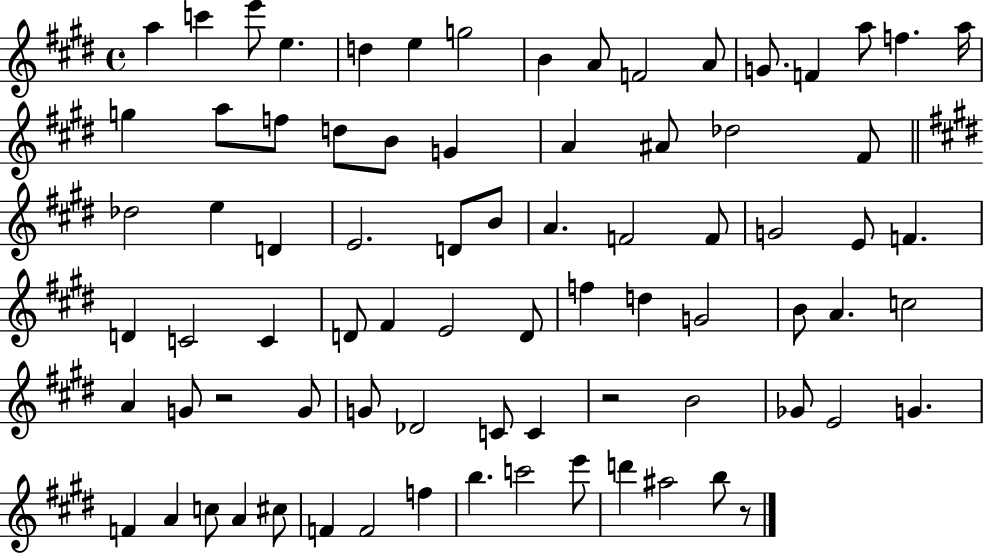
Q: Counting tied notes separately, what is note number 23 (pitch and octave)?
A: A4